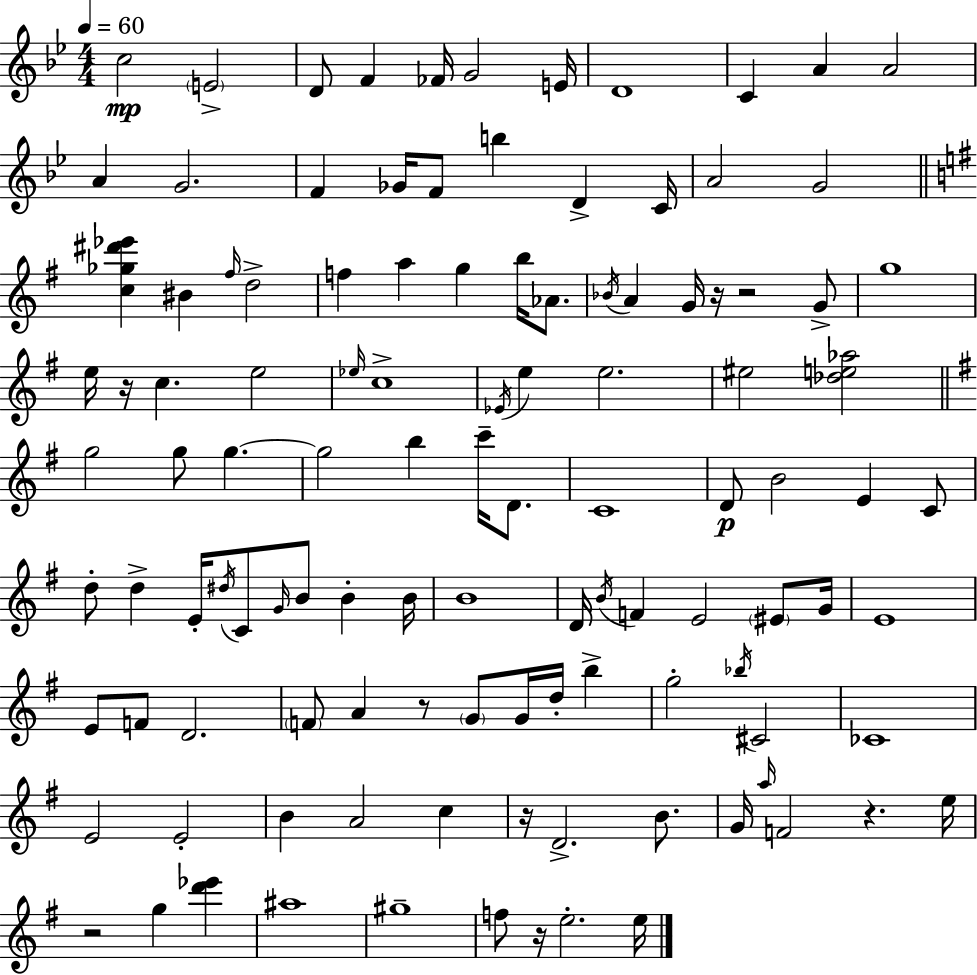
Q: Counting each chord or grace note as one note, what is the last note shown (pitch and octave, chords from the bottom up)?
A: E5